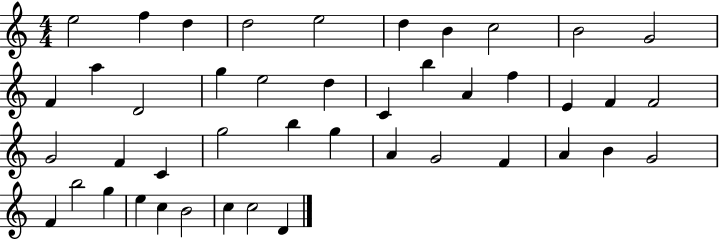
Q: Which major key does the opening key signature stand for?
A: C major